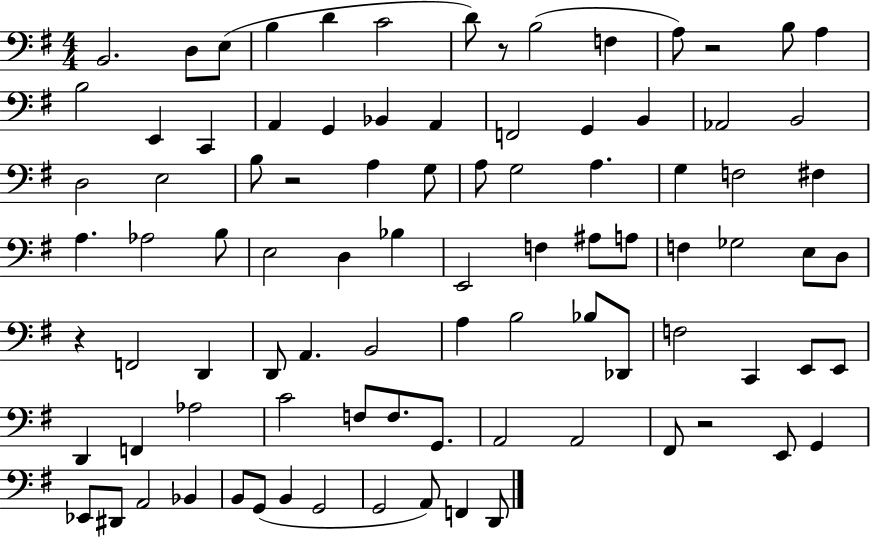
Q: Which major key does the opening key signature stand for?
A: G major